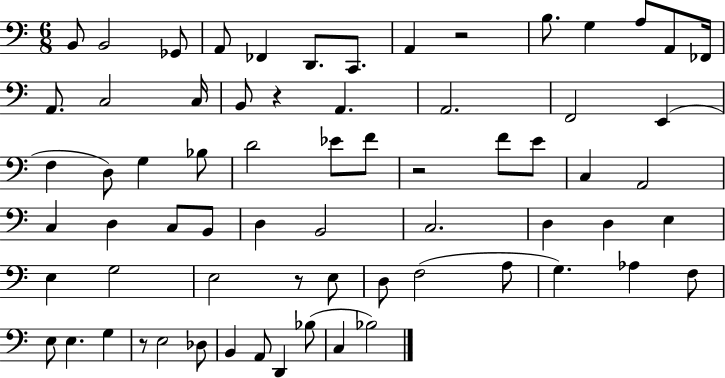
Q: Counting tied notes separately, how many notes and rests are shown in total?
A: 68